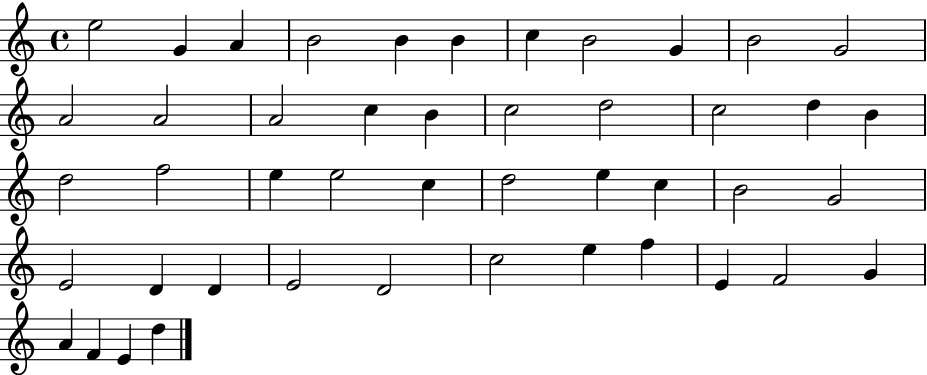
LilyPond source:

{
  \clef treble
  \time 4/4
  \defaultTimeSignature
  \key c \major
  e''2 g'4 a'4 | b'2 b'4 b'4 | c''4 b'2 g'4 | b'2 g'2 | \break a'2 a'2 | a'2 c''4 b'4 | c''2 d''2 | c''2 d''4 b'4 | \break d''2 f''2 | e''4 e''2 c''4 | d''2 e''4 c''4 | b'2 g'2 | \break e'2 d'4 d'4 | e'2 d'2 | c''2 e''4 f''4 | e'4 f'2 g'4 | \break a'4 f'4 e'4 d''4 | \bar "|."
}